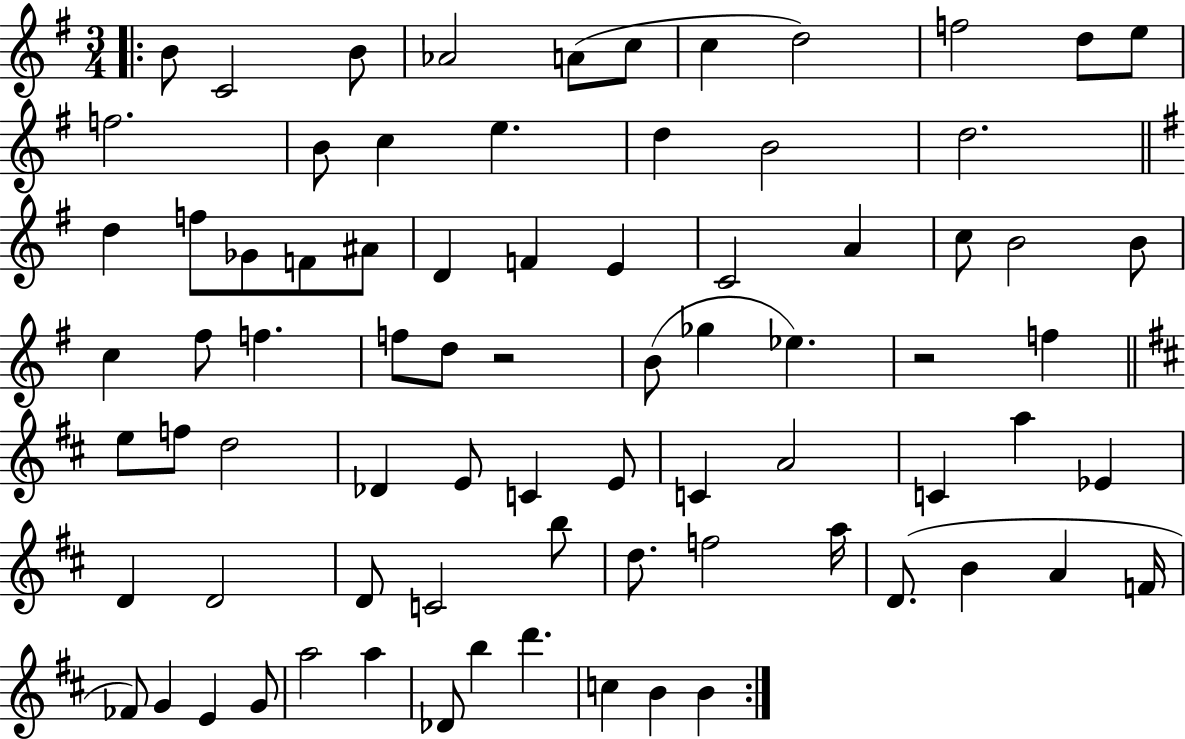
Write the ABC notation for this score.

X:1
T:
M:3/4
L:1/8
K:G
|: B C4 B | _A4 (=A c | c2 d4) | =f4 d e |
=f6 | B c2 e3 | d2 B4 | d6 ||
K:G
d2 =f _G =F ^A | D2 =F2 E2 | C4 A2 | c B4 B |
c2 f =f3 | =f d z4 | (B _g2 _e3) | z4 =f2 ||
K:Bm
e =f d4 | _D2 E =C2 E | =C2 A4 | =C2 a2 _E2 |
D2 D4 | D =C4 b | d3/2 =f4 a/2 | (D3/2 B2 A2 =F/2 |
_F) G2 E2 G | a4 a2 | _D b2 =d'3 | =c2 B2 B2 :|